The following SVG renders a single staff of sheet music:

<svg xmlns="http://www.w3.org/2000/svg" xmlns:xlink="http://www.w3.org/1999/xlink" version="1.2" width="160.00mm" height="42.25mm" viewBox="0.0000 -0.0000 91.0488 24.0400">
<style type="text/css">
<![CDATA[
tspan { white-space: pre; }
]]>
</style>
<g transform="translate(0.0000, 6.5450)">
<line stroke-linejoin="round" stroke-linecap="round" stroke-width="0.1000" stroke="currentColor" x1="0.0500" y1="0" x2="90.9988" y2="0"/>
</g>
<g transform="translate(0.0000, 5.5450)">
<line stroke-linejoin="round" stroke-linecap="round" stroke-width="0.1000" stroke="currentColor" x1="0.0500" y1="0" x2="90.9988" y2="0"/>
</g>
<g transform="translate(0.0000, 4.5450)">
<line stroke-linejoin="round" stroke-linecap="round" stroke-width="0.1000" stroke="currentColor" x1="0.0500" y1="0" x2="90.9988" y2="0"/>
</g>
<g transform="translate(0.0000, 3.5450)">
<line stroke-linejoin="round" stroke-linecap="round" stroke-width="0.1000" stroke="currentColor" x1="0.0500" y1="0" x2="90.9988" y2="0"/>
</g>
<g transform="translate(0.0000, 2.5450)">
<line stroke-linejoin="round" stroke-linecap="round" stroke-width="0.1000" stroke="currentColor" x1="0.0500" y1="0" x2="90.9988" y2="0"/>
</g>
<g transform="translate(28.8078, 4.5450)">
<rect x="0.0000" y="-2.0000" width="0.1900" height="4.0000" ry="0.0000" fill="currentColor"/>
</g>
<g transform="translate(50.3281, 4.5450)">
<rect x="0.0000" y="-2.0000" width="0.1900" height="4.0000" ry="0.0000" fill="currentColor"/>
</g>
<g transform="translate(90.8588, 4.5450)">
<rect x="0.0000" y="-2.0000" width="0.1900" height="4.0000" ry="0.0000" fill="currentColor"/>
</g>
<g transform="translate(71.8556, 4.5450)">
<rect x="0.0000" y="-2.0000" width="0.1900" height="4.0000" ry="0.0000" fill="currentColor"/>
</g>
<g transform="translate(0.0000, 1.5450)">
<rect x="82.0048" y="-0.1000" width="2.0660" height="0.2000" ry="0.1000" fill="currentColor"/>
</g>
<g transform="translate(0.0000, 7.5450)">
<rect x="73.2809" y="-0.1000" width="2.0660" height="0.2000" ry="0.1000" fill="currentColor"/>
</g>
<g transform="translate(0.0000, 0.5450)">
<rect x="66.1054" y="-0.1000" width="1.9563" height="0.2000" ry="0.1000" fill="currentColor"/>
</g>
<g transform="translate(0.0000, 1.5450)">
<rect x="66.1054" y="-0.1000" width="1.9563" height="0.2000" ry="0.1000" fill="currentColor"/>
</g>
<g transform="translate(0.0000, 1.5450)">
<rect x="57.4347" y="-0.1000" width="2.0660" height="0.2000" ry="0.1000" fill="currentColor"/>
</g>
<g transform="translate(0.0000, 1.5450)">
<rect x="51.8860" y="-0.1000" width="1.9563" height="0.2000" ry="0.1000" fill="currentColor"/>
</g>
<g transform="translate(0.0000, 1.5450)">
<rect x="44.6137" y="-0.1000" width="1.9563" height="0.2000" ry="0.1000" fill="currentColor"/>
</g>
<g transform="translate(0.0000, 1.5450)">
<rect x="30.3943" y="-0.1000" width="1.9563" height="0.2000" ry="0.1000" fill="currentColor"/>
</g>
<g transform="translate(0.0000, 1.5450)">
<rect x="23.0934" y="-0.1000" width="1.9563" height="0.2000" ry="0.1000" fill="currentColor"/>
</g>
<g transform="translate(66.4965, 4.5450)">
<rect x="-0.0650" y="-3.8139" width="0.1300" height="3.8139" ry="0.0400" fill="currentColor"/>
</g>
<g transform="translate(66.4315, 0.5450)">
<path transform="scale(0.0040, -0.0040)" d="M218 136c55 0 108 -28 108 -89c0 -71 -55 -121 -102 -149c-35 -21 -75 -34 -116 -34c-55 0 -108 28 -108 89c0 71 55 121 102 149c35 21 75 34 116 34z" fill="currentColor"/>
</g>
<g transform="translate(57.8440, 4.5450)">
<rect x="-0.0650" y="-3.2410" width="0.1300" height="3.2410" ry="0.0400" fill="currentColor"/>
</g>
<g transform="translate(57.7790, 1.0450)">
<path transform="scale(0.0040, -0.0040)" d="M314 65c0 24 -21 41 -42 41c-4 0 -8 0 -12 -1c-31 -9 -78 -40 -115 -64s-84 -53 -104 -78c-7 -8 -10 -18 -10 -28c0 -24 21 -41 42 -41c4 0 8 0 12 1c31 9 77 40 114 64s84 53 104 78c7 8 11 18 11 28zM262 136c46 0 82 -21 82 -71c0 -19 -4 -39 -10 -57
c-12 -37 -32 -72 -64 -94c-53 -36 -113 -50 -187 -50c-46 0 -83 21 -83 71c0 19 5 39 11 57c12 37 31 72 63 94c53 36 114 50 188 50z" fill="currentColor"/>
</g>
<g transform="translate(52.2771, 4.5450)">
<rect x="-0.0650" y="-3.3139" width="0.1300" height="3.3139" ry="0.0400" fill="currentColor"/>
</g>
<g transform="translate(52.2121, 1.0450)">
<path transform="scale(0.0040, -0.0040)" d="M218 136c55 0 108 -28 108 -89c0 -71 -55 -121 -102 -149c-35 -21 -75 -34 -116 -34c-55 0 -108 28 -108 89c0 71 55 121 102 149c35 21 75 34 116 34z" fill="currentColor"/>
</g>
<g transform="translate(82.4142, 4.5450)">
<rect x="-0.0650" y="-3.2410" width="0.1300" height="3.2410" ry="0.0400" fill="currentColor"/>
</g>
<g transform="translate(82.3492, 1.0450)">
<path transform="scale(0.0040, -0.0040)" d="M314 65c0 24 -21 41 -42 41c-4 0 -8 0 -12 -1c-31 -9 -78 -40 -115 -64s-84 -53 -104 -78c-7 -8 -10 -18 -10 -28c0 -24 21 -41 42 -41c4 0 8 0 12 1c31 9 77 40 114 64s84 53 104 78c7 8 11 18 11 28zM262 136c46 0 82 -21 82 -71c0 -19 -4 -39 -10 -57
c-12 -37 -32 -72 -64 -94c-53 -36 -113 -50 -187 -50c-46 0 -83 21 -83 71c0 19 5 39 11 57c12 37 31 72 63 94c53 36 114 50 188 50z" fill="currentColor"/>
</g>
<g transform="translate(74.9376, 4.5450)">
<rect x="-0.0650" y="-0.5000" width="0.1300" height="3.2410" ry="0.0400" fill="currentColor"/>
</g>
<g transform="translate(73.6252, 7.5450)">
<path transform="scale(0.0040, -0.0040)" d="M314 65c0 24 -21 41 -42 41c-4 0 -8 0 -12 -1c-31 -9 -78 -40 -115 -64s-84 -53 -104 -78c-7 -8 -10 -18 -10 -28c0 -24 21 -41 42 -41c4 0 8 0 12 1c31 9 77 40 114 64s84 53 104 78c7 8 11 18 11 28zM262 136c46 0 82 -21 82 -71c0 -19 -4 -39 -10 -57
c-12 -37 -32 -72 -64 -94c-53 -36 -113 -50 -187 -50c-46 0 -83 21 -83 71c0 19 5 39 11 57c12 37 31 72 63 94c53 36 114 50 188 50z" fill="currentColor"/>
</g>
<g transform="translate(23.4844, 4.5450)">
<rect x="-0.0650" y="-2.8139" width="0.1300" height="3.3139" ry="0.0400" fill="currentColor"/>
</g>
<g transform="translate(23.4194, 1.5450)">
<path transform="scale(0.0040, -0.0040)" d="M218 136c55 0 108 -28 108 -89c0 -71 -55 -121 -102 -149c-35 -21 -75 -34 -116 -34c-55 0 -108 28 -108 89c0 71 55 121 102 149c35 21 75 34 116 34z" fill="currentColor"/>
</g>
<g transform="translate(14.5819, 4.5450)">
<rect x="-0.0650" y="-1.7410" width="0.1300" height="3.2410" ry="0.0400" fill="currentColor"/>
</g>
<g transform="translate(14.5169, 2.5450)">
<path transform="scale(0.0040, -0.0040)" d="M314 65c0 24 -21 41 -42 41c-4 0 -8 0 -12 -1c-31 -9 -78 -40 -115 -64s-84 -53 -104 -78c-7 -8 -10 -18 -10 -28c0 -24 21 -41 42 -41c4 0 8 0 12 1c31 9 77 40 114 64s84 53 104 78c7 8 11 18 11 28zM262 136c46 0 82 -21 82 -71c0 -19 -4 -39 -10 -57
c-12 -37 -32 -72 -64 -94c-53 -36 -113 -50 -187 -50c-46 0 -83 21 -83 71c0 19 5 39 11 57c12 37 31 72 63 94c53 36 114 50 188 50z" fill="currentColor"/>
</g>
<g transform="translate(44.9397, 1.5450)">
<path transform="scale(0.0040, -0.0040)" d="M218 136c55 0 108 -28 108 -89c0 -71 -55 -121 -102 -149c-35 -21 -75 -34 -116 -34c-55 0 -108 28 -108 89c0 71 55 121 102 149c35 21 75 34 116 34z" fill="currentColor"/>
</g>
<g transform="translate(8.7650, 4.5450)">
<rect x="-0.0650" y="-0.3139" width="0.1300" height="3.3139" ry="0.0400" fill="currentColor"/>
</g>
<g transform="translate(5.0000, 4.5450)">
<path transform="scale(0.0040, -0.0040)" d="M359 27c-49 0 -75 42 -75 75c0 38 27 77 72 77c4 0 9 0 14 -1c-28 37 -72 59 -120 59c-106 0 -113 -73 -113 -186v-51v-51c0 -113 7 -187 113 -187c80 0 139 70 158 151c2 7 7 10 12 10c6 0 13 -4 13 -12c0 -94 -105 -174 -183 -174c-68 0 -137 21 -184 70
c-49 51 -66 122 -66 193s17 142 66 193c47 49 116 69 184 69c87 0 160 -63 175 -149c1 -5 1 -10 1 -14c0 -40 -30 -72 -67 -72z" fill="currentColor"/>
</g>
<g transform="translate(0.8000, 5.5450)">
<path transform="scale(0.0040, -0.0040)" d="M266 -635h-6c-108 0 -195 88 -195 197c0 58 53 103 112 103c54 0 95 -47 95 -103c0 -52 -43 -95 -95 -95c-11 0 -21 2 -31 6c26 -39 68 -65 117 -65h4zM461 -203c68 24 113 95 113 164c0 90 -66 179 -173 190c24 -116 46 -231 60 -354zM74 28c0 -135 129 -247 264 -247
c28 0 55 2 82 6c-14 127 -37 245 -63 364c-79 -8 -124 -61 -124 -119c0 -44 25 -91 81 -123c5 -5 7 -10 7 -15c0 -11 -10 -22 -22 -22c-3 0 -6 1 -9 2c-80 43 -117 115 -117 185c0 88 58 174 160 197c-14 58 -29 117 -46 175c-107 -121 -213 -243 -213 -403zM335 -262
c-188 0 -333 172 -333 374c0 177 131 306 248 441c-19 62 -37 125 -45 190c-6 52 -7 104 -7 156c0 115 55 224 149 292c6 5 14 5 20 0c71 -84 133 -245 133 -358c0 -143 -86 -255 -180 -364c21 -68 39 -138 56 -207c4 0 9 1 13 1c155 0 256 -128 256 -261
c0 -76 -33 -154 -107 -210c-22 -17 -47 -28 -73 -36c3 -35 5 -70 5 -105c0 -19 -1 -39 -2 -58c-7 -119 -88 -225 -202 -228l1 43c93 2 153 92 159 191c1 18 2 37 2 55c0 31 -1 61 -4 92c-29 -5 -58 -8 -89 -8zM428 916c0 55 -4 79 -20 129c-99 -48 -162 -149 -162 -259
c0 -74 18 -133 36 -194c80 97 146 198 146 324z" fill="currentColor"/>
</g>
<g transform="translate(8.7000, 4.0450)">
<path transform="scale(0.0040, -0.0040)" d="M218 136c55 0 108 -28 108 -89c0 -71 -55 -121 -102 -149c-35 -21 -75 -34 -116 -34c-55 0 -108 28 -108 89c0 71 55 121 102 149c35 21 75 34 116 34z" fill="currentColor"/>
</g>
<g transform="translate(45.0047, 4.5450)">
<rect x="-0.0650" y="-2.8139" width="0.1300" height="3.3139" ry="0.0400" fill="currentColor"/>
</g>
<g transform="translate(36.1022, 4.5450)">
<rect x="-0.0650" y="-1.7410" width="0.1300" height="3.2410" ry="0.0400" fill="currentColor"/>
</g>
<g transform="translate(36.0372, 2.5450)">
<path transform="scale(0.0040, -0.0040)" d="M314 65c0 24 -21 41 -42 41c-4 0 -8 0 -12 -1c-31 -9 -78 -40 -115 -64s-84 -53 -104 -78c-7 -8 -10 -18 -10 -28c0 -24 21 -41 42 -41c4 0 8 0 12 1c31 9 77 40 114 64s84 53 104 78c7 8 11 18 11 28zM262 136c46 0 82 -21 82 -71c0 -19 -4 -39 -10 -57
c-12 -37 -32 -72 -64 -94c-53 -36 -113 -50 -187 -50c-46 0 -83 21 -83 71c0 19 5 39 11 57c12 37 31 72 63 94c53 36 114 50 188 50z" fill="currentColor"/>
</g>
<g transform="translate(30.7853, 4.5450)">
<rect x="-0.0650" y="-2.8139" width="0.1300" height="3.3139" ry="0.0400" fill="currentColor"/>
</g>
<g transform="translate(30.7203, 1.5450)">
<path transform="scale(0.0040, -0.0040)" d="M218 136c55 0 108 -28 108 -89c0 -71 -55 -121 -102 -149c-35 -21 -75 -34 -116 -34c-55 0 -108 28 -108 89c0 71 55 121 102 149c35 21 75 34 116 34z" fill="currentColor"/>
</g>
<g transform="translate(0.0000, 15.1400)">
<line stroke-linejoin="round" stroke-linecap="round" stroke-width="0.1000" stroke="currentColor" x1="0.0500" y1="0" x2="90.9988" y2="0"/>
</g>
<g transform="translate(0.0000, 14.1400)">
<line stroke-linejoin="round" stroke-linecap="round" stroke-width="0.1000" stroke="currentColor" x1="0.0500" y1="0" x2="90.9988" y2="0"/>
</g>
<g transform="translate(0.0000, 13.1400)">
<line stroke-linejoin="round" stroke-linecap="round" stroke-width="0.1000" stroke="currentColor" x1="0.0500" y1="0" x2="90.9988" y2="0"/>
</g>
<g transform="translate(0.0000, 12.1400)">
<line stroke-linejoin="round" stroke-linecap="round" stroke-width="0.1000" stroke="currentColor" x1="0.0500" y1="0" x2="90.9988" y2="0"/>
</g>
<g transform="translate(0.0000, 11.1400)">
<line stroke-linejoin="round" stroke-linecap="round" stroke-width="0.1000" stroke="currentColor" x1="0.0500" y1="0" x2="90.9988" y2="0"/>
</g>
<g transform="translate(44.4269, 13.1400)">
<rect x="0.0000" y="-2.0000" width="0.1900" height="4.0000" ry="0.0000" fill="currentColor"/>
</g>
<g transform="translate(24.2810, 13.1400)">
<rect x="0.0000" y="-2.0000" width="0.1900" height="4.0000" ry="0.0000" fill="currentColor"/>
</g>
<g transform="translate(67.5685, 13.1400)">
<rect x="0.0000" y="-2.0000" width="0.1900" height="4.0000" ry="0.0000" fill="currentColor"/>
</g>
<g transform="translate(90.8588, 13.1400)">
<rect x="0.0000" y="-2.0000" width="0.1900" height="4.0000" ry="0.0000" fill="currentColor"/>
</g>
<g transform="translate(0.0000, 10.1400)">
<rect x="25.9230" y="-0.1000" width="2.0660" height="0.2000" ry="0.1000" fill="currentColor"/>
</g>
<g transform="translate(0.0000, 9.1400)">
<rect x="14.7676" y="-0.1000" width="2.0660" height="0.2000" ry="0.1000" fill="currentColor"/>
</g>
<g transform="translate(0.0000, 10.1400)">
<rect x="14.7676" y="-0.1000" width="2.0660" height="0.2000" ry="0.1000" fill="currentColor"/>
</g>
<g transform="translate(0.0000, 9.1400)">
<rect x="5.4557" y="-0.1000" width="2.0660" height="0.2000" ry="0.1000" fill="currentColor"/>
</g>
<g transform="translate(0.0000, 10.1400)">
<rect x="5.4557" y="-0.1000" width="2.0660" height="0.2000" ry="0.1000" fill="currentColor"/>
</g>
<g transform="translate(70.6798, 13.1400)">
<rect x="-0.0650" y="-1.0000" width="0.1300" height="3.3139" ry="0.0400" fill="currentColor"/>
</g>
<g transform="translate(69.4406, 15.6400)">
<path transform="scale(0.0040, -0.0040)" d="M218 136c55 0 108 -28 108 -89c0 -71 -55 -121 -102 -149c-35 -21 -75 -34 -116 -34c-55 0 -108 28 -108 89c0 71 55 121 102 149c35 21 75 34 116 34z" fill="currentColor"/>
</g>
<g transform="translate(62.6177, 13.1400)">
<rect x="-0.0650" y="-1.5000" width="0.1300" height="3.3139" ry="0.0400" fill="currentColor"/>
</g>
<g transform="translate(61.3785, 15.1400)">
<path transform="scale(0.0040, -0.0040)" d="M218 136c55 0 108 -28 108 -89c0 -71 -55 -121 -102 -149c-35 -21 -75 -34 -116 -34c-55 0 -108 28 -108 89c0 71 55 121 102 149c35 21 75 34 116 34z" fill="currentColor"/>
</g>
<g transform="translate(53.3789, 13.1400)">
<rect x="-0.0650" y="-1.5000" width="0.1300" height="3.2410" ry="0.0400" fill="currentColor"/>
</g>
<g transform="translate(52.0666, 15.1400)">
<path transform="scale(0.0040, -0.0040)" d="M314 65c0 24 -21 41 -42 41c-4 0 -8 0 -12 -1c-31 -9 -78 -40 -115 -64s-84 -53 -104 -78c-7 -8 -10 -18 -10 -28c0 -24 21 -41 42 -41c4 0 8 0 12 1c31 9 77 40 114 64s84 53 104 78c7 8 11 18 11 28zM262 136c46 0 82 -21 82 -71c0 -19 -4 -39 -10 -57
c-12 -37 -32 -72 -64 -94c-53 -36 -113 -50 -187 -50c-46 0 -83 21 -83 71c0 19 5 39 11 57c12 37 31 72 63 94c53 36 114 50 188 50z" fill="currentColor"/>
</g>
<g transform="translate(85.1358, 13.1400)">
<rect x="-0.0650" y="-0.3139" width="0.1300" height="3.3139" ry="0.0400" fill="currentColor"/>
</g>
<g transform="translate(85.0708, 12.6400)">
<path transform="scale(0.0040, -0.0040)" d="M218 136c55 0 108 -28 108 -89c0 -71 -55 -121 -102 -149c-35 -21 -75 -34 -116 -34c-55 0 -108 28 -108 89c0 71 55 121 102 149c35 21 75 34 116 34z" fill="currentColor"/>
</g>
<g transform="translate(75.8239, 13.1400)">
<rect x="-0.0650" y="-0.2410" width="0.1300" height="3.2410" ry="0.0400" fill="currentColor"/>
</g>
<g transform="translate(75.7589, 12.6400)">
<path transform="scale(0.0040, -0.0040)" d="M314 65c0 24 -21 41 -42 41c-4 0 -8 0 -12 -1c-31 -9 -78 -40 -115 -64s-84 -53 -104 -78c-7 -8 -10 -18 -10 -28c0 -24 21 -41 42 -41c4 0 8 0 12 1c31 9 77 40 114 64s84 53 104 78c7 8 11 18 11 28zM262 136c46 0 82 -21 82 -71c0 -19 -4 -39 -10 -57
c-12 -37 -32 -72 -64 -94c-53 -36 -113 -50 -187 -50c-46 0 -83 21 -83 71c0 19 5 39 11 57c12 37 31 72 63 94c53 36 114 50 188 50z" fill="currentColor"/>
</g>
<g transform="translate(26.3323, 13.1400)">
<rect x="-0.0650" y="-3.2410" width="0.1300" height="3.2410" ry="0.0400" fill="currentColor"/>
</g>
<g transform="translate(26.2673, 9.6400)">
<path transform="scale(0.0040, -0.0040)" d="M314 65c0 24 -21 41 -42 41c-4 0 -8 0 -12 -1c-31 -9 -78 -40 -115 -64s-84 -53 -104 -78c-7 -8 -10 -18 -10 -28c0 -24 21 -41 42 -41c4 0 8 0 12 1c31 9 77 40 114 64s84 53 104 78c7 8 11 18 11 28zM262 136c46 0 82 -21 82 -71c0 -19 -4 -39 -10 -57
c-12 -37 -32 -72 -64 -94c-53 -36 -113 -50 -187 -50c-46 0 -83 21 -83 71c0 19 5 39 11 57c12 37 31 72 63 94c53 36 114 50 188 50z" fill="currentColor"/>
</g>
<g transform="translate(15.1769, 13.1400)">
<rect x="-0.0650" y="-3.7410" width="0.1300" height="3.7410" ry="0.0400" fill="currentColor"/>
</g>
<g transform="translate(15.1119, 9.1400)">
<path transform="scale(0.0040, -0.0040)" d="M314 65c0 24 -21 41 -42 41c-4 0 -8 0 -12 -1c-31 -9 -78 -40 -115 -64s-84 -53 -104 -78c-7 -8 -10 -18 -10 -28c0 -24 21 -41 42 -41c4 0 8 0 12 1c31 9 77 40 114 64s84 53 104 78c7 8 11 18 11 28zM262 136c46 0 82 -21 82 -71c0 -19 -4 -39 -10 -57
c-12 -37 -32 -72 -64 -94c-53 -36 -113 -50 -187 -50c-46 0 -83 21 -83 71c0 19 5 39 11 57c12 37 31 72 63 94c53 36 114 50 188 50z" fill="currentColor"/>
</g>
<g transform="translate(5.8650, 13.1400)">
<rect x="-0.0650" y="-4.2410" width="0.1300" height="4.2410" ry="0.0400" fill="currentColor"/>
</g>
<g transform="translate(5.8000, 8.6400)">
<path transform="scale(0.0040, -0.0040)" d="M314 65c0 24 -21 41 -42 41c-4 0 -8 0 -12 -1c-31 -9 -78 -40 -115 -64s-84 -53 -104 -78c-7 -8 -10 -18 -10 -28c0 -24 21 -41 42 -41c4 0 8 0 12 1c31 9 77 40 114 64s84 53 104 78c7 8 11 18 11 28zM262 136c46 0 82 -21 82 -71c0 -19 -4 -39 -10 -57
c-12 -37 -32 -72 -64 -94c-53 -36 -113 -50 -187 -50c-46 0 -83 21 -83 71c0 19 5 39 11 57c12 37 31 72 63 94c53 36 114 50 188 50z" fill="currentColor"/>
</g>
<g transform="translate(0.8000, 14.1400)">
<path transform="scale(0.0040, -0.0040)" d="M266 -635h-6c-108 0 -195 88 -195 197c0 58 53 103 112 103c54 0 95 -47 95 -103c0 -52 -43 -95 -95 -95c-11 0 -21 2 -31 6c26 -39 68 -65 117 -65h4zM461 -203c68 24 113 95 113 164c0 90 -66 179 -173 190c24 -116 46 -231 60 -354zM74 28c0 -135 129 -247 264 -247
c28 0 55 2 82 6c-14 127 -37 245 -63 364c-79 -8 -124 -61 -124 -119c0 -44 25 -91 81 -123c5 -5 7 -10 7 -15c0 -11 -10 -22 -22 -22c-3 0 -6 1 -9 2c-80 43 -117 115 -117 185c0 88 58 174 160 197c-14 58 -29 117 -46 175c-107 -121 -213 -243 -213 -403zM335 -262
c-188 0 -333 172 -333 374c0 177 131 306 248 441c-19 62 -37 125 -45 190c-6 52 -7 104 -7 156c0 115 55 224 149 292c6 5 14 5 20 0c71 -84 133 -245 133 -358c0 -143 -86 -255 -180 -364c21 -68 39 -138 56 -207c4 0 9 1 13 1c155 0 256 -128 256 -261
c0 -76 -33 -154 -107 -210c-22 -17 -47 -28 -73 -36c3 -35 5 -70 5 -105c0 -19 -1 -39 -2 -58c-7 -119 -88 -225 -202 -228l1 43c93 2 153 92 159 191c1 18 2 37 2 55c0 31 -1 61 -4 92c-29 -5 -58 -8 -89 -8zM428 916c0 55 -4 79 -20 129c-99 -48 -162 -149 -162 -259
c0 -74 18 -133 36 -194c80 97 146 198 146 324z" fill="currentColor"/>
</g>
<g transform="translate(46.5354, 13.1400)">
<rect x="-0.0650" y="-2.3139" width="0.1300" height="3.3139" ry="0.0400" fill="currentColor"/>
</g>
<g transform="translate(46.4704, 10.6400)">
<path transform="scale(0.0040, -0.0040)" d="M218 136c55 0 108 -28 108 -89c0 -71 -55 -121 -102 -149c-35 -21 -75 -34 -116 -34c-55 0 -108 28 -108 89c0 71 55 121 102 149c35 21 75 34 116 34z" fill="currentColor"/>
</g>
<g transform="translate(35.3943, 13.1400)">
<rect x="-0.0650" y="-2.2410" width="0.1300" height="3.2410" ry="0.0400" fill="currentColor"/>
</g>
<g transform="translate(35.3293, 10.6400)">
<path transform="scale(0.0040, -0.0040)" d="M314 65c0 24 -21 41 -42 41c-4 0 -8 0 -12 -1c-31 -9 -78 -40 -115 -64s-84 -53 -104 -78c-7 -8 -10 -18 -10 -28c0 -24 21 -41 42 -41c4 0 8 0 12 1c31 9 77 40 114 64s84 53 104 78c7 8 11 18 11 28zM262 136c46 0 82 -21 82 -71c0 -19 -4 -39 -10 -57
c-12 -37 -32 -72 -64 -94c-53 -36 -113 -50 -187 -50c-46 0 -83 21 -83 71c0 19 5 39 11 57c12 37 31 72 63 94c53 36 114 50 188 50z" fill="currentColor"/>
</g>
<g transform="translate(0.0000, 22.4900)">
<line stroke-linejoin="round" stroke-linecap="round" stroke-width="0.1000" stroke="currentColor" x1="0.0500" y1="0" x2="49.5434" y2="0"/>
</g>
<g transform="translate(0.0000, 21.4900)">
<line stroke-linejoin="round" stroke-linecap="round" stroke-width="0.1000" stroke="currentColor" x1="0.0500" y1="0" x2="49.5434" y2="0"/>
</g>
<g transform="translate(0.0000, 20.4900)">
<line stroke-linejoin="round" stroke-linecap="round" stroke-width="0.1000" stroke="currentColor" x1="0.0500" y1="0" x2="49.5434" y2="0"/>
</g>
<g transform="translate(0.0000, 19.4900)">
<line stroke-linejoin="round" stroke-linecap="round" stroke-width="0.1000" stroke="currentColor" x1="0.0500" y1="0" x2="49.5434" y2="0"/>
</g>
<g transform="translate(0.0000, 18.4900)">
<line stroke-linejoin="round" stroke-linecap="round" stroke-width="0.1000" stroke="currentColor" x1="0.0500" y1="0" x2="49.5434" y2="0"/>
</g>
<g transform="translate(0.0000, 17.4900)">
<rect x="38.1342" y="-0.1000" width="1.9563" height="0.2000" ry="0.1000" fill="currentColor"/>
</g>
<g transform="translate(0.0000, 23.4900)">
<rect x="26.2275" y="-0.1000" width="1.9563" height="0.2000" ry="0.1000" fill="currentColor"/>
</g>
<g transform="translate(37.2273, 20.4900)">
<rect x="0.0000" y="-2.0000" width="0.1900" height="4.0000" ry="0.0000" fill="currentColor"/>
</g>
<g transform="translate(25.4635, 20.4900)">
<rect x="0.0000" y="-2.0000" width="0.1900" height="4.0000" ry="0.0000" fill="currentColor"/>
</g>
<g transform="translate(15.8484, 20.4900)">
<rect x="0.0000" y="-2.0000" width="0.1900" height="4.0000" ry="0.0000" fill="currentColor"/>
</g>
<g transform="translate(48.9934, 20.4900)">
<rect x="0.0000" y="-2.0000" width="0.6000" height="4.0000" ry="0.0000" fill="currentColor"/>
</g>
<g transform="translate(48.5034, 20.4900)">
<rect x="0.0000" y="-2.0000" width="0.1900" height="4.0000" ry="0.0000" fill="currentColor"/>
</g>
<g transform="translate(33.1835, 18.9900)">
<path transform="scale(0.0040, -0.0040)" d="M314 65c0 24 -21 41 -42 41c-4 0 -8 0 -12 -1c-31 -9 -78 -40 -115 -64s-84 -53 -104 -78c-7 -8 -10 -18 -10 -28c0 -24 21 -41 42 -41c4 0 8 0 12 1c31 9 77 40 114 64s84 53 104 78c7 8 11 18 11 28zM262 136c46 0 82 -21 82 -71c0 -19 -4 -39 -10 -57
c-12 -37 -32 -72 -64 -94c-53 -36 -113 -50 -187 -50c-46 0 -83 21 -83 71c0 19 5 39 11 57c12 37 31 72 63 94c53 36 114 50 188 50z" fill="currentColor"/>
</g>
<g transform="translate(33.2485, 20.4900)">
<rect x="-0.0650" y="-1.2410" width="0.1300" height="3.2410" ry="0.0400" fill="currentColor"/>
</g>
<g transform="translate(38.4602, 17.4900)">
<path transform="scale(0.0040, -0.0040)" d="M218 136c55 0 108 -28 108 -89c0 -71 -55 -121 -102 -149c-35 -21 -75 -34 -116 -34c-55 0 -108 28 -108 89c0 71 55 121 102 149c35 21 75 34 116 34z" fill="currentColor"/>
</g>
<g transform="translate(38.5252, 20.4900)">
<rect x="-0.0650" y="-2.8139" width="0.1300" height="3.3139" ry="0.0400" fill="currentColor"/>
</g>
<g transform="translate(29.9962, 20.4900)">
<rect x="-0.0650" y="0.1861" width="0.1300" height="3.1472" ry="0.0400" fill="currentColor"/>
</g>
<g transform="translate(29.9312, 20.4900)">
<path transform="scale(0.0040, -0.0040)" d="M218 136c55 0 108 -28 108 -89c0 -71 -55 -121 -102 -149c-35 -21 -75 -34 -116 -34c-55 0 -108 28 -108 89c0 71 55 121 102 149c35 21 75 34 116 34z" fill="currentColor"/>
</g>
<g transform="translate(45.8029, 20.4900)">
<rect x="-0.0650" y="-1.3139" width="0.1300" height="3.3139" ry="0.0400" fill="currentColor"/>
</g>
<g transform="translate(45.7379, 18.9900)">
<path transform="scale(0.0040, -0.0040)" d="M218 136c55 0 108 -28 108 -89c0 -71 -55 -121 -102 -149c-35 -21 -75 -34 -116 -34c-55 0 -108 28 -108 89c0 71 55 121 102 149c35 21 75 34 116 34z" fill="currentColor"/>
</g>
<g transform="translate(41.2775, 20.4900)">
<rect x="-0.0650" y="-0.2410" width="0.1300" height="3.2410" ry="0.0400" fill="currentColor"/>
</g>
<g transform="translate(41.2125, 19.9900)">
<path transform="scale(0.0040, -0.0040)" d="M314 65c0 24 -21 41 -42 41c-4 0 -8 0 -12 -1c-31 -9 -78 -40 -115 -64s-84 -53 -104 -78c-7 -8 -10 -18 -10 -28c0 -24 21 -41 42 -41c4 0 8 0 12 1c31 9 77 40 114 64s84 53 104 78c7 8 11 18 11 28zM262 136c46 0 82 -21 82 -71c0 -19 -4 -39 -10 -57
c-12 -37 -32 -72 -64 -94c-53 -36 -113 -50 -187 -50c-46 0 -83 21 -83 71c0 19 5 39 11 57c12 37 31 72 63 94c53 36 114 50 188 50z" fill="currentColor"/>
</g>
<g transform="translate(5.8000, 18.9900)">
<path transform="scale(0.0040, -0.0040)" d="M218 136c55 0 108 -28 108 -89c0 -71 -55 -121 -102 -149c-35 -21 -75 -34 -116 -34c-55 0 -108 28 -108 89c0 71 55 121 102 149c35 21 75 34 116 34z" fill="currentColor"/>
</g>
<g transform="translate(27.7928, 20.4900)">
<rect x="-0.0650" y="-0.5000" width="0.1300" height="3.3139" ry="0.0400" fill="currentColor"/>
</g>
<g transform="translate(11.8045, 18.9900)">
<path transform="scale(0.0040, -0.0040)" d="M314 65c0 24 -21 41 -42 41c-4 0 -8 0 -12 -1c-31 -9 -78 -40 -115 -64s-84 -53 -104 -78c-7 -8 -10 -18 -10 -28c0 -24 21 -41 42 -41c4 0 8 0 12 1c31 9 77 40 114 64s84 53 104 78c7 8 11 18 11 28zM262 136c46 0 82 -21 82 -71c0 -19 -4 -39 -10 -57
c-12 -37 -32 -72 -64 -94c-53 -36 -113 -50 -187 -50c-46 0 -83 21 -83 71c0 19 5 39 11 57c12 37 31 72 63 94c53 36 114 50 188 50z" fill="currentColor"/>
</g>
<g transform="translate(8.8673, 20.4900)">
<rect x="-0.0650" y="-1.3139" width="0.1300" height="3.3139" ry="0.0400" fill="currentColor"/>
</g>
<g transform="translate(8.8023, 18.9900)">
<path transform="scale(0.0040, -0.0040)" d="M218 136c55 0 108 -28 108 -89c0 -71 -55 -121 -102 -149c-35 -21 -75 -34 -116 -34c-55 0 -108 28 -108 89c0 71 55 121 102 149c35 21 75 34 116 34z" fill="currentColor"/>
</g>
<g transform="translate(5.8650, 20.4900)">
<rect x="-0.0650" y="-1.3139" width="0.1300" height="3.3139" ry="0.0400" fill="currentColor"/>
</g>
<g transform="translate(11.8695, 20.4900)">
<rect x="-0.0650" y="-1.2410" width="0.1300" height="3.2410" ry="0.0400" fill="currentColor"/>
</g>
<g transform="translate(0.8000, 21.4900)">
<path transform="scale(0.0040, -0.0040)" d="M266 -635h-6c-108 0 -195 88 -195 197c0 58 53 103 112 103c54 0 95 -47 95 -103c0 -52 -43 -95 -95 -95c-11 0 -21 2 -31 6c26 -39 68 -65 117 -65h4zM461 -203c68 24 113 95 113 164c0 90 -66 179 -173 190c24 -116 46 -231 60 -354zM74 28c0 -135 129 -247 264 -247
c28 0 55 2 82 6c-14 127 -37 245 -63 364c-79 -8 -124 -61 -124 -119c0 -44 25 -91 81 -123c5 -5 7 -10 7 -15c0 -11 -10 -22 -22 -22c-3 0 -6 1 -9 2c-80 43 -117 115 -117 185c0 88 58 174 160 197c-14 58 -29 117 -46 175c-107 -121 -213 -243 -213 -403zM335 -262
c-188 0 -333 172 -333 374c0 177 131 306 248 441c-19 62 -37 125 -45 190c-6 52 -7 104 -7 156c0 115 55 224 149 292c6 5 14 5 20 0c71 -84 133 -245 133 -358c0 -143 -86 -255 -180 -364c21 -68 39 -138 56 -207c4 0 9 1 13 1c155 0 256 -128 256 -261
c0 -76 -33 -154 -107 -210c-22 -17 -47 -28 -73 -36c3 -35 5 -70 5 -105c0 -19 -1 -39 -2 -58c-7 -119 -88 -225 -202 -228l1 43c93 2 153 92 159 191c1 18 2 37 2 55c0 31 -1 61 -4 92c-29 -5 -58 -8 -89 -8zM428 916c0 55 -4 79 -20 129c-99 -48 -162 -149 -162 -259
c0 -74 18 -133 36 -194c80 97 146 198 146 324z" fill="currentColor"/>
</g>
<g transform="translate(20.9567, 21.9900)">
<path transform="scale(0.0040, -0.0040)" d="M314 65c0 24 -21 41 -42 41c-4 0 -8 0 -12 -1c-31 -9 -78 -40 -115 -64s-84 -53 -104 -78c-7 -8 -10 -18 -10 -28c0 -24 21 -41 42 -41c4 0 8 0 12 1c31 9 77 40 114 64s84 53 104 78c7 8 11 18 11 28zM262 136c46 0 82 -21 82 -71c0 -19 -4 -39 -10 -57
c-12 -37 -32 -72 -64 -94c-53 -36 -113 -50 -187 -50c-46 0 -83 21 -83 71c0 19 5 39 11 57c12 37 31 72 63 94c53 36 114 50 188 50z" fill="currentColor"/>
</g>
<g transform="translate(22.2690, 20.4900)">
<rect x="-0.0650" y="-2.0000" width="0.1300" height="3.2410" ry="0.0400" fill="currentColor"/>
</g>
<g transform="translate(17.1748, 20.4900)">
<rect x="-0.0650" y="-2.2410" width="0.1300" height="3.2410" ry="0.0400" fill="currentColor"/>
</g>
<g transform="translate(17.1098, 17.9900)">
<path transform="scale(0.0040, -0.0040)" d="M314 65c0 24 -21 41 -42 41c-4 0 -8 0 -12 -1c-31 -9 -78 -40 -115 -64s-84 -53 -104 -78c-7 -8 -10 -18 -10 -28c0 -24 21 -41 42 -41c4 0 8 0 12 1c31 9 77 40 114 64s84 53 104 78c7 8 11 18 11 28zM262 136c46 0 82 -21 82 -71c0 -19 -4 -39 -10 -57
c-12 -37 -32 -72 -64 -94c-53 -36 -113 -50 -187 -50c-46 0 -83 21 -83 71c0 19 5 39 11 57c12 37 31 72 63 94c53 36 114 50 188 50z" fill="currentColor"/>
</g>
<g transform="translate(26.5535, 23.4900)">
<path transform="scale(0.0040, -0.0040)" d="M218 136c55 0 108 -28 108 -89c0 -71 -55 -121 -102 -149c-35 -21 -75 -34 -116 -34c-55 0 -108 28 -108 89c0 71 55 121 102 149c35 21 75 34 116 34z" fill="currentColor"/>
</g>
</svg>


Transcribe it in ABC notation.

X:1
T:
M:C
L:1/8
K:C
c2 f4 a2 | a2 f4 a2 | b2 b4 c'2 | C4 b4 |
d'4 c'4 | b4 g4 | g2 E4 E2 | D2 c4 c2 |
e2 e2 e4 | g4 F4 | C2 B2 e4 | a2 c4 e2 |]